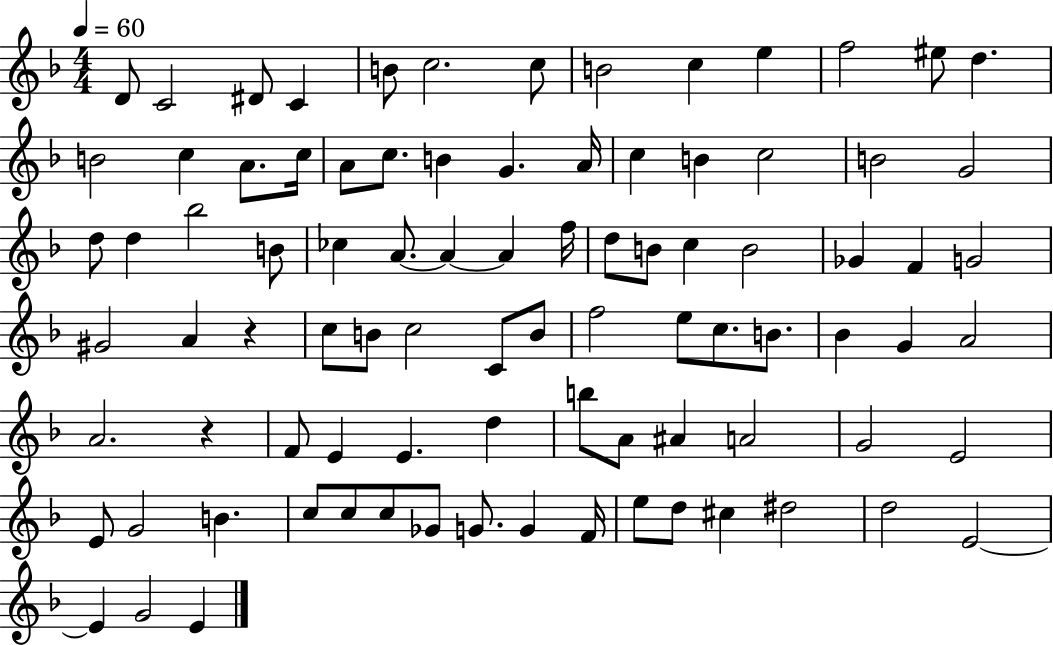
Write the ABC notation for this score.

X:1
T:
M:4/4
L:1/8
Q:1/4=60
K:F
D C4 ^D C2 | =B c6 c | =B4 c2 e2 | f4 ^e d3 |
=B4 c2 A3/2 c/2 | A c3/2 =B2 G3 A/2 | c2 =B2 c4 | =B4 G4 |
d d2 b4 =B | _c2 A3/2- A2- A2 f/2 | d =B c2 =B4 | _G2 F2 =G4 |
^G4 A2 z2 | c =B c4 C =B | f4 e c3/2 =B3/2 | B2 G2 A4 |
A6 z2 | F E2 E3 d2 | =b A ^A2 =A4 | G4 E4 |
E G4 =B3 | c c c _G =G3/2 =G2 F/2 | e d ^c2 ^d4 | d4 E4- |
E2 G4 E2 |]